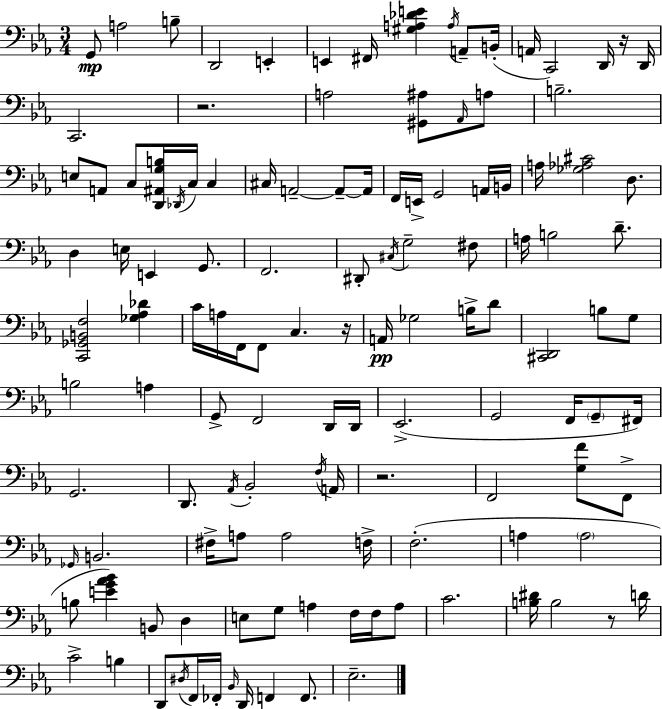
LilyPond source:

{
  \clef bass
  \numericTimeSignature
  \time 3/4
  \key ees \major
  g,8\mp a2 b8-- | d,2 e,4-. | e,4 fis,16 <gis a des' e'>4 \acciaccatura { a16 } a,8-- b,16-.( | a,16 c,2) d,16 r16 d,16 | \break c,2. | r2. | a2 <gis, ais>8 \grace { aes,16 } a8 | b2.-- | \break e8 a,8 c8 <d, ais, g b>16 \acciaccatura { des,16 } c16 c4 | cis16 a,2--~ a,8--~ a,16 | f,16 e,16-> g,2 a,16 b,16 | a16 <ges aes cis'>2 d8. | \break d4 e16 e,4 g,8. | f,2. | dis,8-. \acciaccatura { cis16 } g2-- fis8 | a16 b2 d'8.-- | \break <c, ges, b, f>2 <ges aes des'>4 | c'16 a16 f,16 f,8 c4. r16 | a,16\pp ges2 b16-> d'8 | <cis, d,>2 b8 g8 | \break b2 a4 | g,8-> f,2 d,16 d,16 | ees,2.->( | g,2 f,16 \parenthesize g,8-- fis,16) | \break g,2. | d,8. \acciaccatura { aes,16 } bes,2-. \acciaccatura { f16 } a,16 | r2. | f,2 <g f'>8 f,8-> | \break \grace { ges,16 } b,2. | fis16-> a8 a2 f16-> | f2.-.( | a4 \parenthesize a2 | \break b8 <e' g' aes' bes'>4) b,8 d4 | e8 g8 a4 f16 f16 a8 | c'2. | <b dis'>16 b2 r8 d'16 | \break c'2-> b4 | d,8 \acciaccatura { dis16 } f,16 fes,16-. \grace { bes,16 } d,16 f,4 f,8. | ees2.-- | \bar "|."
}